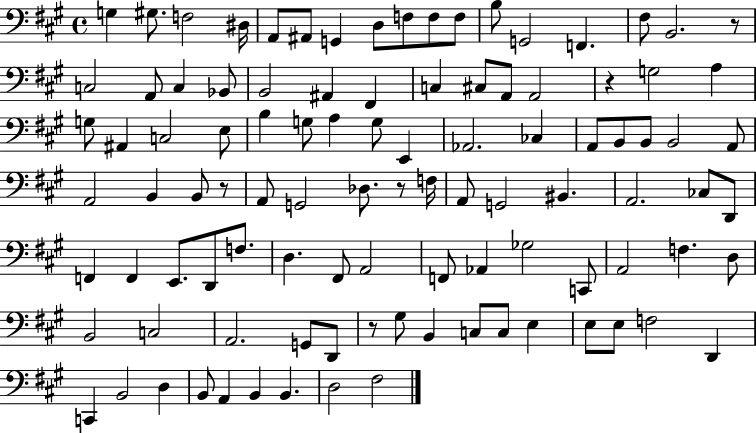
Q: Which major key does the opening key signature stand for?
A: A major